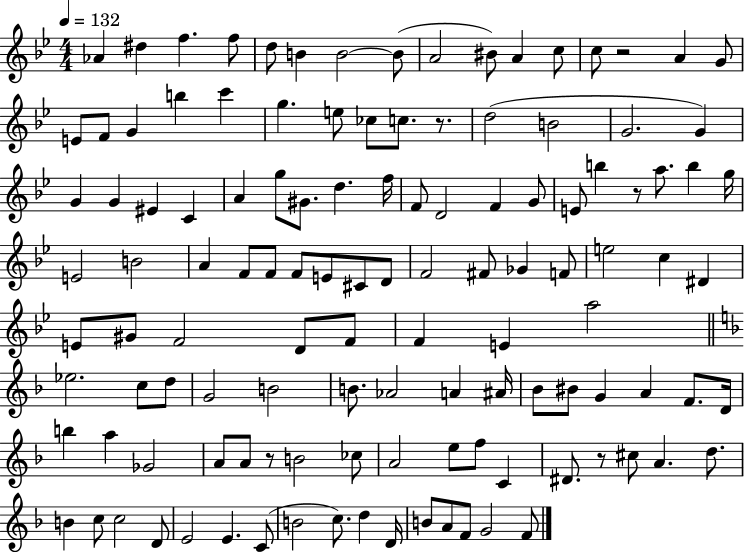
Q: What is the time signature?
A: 4/4